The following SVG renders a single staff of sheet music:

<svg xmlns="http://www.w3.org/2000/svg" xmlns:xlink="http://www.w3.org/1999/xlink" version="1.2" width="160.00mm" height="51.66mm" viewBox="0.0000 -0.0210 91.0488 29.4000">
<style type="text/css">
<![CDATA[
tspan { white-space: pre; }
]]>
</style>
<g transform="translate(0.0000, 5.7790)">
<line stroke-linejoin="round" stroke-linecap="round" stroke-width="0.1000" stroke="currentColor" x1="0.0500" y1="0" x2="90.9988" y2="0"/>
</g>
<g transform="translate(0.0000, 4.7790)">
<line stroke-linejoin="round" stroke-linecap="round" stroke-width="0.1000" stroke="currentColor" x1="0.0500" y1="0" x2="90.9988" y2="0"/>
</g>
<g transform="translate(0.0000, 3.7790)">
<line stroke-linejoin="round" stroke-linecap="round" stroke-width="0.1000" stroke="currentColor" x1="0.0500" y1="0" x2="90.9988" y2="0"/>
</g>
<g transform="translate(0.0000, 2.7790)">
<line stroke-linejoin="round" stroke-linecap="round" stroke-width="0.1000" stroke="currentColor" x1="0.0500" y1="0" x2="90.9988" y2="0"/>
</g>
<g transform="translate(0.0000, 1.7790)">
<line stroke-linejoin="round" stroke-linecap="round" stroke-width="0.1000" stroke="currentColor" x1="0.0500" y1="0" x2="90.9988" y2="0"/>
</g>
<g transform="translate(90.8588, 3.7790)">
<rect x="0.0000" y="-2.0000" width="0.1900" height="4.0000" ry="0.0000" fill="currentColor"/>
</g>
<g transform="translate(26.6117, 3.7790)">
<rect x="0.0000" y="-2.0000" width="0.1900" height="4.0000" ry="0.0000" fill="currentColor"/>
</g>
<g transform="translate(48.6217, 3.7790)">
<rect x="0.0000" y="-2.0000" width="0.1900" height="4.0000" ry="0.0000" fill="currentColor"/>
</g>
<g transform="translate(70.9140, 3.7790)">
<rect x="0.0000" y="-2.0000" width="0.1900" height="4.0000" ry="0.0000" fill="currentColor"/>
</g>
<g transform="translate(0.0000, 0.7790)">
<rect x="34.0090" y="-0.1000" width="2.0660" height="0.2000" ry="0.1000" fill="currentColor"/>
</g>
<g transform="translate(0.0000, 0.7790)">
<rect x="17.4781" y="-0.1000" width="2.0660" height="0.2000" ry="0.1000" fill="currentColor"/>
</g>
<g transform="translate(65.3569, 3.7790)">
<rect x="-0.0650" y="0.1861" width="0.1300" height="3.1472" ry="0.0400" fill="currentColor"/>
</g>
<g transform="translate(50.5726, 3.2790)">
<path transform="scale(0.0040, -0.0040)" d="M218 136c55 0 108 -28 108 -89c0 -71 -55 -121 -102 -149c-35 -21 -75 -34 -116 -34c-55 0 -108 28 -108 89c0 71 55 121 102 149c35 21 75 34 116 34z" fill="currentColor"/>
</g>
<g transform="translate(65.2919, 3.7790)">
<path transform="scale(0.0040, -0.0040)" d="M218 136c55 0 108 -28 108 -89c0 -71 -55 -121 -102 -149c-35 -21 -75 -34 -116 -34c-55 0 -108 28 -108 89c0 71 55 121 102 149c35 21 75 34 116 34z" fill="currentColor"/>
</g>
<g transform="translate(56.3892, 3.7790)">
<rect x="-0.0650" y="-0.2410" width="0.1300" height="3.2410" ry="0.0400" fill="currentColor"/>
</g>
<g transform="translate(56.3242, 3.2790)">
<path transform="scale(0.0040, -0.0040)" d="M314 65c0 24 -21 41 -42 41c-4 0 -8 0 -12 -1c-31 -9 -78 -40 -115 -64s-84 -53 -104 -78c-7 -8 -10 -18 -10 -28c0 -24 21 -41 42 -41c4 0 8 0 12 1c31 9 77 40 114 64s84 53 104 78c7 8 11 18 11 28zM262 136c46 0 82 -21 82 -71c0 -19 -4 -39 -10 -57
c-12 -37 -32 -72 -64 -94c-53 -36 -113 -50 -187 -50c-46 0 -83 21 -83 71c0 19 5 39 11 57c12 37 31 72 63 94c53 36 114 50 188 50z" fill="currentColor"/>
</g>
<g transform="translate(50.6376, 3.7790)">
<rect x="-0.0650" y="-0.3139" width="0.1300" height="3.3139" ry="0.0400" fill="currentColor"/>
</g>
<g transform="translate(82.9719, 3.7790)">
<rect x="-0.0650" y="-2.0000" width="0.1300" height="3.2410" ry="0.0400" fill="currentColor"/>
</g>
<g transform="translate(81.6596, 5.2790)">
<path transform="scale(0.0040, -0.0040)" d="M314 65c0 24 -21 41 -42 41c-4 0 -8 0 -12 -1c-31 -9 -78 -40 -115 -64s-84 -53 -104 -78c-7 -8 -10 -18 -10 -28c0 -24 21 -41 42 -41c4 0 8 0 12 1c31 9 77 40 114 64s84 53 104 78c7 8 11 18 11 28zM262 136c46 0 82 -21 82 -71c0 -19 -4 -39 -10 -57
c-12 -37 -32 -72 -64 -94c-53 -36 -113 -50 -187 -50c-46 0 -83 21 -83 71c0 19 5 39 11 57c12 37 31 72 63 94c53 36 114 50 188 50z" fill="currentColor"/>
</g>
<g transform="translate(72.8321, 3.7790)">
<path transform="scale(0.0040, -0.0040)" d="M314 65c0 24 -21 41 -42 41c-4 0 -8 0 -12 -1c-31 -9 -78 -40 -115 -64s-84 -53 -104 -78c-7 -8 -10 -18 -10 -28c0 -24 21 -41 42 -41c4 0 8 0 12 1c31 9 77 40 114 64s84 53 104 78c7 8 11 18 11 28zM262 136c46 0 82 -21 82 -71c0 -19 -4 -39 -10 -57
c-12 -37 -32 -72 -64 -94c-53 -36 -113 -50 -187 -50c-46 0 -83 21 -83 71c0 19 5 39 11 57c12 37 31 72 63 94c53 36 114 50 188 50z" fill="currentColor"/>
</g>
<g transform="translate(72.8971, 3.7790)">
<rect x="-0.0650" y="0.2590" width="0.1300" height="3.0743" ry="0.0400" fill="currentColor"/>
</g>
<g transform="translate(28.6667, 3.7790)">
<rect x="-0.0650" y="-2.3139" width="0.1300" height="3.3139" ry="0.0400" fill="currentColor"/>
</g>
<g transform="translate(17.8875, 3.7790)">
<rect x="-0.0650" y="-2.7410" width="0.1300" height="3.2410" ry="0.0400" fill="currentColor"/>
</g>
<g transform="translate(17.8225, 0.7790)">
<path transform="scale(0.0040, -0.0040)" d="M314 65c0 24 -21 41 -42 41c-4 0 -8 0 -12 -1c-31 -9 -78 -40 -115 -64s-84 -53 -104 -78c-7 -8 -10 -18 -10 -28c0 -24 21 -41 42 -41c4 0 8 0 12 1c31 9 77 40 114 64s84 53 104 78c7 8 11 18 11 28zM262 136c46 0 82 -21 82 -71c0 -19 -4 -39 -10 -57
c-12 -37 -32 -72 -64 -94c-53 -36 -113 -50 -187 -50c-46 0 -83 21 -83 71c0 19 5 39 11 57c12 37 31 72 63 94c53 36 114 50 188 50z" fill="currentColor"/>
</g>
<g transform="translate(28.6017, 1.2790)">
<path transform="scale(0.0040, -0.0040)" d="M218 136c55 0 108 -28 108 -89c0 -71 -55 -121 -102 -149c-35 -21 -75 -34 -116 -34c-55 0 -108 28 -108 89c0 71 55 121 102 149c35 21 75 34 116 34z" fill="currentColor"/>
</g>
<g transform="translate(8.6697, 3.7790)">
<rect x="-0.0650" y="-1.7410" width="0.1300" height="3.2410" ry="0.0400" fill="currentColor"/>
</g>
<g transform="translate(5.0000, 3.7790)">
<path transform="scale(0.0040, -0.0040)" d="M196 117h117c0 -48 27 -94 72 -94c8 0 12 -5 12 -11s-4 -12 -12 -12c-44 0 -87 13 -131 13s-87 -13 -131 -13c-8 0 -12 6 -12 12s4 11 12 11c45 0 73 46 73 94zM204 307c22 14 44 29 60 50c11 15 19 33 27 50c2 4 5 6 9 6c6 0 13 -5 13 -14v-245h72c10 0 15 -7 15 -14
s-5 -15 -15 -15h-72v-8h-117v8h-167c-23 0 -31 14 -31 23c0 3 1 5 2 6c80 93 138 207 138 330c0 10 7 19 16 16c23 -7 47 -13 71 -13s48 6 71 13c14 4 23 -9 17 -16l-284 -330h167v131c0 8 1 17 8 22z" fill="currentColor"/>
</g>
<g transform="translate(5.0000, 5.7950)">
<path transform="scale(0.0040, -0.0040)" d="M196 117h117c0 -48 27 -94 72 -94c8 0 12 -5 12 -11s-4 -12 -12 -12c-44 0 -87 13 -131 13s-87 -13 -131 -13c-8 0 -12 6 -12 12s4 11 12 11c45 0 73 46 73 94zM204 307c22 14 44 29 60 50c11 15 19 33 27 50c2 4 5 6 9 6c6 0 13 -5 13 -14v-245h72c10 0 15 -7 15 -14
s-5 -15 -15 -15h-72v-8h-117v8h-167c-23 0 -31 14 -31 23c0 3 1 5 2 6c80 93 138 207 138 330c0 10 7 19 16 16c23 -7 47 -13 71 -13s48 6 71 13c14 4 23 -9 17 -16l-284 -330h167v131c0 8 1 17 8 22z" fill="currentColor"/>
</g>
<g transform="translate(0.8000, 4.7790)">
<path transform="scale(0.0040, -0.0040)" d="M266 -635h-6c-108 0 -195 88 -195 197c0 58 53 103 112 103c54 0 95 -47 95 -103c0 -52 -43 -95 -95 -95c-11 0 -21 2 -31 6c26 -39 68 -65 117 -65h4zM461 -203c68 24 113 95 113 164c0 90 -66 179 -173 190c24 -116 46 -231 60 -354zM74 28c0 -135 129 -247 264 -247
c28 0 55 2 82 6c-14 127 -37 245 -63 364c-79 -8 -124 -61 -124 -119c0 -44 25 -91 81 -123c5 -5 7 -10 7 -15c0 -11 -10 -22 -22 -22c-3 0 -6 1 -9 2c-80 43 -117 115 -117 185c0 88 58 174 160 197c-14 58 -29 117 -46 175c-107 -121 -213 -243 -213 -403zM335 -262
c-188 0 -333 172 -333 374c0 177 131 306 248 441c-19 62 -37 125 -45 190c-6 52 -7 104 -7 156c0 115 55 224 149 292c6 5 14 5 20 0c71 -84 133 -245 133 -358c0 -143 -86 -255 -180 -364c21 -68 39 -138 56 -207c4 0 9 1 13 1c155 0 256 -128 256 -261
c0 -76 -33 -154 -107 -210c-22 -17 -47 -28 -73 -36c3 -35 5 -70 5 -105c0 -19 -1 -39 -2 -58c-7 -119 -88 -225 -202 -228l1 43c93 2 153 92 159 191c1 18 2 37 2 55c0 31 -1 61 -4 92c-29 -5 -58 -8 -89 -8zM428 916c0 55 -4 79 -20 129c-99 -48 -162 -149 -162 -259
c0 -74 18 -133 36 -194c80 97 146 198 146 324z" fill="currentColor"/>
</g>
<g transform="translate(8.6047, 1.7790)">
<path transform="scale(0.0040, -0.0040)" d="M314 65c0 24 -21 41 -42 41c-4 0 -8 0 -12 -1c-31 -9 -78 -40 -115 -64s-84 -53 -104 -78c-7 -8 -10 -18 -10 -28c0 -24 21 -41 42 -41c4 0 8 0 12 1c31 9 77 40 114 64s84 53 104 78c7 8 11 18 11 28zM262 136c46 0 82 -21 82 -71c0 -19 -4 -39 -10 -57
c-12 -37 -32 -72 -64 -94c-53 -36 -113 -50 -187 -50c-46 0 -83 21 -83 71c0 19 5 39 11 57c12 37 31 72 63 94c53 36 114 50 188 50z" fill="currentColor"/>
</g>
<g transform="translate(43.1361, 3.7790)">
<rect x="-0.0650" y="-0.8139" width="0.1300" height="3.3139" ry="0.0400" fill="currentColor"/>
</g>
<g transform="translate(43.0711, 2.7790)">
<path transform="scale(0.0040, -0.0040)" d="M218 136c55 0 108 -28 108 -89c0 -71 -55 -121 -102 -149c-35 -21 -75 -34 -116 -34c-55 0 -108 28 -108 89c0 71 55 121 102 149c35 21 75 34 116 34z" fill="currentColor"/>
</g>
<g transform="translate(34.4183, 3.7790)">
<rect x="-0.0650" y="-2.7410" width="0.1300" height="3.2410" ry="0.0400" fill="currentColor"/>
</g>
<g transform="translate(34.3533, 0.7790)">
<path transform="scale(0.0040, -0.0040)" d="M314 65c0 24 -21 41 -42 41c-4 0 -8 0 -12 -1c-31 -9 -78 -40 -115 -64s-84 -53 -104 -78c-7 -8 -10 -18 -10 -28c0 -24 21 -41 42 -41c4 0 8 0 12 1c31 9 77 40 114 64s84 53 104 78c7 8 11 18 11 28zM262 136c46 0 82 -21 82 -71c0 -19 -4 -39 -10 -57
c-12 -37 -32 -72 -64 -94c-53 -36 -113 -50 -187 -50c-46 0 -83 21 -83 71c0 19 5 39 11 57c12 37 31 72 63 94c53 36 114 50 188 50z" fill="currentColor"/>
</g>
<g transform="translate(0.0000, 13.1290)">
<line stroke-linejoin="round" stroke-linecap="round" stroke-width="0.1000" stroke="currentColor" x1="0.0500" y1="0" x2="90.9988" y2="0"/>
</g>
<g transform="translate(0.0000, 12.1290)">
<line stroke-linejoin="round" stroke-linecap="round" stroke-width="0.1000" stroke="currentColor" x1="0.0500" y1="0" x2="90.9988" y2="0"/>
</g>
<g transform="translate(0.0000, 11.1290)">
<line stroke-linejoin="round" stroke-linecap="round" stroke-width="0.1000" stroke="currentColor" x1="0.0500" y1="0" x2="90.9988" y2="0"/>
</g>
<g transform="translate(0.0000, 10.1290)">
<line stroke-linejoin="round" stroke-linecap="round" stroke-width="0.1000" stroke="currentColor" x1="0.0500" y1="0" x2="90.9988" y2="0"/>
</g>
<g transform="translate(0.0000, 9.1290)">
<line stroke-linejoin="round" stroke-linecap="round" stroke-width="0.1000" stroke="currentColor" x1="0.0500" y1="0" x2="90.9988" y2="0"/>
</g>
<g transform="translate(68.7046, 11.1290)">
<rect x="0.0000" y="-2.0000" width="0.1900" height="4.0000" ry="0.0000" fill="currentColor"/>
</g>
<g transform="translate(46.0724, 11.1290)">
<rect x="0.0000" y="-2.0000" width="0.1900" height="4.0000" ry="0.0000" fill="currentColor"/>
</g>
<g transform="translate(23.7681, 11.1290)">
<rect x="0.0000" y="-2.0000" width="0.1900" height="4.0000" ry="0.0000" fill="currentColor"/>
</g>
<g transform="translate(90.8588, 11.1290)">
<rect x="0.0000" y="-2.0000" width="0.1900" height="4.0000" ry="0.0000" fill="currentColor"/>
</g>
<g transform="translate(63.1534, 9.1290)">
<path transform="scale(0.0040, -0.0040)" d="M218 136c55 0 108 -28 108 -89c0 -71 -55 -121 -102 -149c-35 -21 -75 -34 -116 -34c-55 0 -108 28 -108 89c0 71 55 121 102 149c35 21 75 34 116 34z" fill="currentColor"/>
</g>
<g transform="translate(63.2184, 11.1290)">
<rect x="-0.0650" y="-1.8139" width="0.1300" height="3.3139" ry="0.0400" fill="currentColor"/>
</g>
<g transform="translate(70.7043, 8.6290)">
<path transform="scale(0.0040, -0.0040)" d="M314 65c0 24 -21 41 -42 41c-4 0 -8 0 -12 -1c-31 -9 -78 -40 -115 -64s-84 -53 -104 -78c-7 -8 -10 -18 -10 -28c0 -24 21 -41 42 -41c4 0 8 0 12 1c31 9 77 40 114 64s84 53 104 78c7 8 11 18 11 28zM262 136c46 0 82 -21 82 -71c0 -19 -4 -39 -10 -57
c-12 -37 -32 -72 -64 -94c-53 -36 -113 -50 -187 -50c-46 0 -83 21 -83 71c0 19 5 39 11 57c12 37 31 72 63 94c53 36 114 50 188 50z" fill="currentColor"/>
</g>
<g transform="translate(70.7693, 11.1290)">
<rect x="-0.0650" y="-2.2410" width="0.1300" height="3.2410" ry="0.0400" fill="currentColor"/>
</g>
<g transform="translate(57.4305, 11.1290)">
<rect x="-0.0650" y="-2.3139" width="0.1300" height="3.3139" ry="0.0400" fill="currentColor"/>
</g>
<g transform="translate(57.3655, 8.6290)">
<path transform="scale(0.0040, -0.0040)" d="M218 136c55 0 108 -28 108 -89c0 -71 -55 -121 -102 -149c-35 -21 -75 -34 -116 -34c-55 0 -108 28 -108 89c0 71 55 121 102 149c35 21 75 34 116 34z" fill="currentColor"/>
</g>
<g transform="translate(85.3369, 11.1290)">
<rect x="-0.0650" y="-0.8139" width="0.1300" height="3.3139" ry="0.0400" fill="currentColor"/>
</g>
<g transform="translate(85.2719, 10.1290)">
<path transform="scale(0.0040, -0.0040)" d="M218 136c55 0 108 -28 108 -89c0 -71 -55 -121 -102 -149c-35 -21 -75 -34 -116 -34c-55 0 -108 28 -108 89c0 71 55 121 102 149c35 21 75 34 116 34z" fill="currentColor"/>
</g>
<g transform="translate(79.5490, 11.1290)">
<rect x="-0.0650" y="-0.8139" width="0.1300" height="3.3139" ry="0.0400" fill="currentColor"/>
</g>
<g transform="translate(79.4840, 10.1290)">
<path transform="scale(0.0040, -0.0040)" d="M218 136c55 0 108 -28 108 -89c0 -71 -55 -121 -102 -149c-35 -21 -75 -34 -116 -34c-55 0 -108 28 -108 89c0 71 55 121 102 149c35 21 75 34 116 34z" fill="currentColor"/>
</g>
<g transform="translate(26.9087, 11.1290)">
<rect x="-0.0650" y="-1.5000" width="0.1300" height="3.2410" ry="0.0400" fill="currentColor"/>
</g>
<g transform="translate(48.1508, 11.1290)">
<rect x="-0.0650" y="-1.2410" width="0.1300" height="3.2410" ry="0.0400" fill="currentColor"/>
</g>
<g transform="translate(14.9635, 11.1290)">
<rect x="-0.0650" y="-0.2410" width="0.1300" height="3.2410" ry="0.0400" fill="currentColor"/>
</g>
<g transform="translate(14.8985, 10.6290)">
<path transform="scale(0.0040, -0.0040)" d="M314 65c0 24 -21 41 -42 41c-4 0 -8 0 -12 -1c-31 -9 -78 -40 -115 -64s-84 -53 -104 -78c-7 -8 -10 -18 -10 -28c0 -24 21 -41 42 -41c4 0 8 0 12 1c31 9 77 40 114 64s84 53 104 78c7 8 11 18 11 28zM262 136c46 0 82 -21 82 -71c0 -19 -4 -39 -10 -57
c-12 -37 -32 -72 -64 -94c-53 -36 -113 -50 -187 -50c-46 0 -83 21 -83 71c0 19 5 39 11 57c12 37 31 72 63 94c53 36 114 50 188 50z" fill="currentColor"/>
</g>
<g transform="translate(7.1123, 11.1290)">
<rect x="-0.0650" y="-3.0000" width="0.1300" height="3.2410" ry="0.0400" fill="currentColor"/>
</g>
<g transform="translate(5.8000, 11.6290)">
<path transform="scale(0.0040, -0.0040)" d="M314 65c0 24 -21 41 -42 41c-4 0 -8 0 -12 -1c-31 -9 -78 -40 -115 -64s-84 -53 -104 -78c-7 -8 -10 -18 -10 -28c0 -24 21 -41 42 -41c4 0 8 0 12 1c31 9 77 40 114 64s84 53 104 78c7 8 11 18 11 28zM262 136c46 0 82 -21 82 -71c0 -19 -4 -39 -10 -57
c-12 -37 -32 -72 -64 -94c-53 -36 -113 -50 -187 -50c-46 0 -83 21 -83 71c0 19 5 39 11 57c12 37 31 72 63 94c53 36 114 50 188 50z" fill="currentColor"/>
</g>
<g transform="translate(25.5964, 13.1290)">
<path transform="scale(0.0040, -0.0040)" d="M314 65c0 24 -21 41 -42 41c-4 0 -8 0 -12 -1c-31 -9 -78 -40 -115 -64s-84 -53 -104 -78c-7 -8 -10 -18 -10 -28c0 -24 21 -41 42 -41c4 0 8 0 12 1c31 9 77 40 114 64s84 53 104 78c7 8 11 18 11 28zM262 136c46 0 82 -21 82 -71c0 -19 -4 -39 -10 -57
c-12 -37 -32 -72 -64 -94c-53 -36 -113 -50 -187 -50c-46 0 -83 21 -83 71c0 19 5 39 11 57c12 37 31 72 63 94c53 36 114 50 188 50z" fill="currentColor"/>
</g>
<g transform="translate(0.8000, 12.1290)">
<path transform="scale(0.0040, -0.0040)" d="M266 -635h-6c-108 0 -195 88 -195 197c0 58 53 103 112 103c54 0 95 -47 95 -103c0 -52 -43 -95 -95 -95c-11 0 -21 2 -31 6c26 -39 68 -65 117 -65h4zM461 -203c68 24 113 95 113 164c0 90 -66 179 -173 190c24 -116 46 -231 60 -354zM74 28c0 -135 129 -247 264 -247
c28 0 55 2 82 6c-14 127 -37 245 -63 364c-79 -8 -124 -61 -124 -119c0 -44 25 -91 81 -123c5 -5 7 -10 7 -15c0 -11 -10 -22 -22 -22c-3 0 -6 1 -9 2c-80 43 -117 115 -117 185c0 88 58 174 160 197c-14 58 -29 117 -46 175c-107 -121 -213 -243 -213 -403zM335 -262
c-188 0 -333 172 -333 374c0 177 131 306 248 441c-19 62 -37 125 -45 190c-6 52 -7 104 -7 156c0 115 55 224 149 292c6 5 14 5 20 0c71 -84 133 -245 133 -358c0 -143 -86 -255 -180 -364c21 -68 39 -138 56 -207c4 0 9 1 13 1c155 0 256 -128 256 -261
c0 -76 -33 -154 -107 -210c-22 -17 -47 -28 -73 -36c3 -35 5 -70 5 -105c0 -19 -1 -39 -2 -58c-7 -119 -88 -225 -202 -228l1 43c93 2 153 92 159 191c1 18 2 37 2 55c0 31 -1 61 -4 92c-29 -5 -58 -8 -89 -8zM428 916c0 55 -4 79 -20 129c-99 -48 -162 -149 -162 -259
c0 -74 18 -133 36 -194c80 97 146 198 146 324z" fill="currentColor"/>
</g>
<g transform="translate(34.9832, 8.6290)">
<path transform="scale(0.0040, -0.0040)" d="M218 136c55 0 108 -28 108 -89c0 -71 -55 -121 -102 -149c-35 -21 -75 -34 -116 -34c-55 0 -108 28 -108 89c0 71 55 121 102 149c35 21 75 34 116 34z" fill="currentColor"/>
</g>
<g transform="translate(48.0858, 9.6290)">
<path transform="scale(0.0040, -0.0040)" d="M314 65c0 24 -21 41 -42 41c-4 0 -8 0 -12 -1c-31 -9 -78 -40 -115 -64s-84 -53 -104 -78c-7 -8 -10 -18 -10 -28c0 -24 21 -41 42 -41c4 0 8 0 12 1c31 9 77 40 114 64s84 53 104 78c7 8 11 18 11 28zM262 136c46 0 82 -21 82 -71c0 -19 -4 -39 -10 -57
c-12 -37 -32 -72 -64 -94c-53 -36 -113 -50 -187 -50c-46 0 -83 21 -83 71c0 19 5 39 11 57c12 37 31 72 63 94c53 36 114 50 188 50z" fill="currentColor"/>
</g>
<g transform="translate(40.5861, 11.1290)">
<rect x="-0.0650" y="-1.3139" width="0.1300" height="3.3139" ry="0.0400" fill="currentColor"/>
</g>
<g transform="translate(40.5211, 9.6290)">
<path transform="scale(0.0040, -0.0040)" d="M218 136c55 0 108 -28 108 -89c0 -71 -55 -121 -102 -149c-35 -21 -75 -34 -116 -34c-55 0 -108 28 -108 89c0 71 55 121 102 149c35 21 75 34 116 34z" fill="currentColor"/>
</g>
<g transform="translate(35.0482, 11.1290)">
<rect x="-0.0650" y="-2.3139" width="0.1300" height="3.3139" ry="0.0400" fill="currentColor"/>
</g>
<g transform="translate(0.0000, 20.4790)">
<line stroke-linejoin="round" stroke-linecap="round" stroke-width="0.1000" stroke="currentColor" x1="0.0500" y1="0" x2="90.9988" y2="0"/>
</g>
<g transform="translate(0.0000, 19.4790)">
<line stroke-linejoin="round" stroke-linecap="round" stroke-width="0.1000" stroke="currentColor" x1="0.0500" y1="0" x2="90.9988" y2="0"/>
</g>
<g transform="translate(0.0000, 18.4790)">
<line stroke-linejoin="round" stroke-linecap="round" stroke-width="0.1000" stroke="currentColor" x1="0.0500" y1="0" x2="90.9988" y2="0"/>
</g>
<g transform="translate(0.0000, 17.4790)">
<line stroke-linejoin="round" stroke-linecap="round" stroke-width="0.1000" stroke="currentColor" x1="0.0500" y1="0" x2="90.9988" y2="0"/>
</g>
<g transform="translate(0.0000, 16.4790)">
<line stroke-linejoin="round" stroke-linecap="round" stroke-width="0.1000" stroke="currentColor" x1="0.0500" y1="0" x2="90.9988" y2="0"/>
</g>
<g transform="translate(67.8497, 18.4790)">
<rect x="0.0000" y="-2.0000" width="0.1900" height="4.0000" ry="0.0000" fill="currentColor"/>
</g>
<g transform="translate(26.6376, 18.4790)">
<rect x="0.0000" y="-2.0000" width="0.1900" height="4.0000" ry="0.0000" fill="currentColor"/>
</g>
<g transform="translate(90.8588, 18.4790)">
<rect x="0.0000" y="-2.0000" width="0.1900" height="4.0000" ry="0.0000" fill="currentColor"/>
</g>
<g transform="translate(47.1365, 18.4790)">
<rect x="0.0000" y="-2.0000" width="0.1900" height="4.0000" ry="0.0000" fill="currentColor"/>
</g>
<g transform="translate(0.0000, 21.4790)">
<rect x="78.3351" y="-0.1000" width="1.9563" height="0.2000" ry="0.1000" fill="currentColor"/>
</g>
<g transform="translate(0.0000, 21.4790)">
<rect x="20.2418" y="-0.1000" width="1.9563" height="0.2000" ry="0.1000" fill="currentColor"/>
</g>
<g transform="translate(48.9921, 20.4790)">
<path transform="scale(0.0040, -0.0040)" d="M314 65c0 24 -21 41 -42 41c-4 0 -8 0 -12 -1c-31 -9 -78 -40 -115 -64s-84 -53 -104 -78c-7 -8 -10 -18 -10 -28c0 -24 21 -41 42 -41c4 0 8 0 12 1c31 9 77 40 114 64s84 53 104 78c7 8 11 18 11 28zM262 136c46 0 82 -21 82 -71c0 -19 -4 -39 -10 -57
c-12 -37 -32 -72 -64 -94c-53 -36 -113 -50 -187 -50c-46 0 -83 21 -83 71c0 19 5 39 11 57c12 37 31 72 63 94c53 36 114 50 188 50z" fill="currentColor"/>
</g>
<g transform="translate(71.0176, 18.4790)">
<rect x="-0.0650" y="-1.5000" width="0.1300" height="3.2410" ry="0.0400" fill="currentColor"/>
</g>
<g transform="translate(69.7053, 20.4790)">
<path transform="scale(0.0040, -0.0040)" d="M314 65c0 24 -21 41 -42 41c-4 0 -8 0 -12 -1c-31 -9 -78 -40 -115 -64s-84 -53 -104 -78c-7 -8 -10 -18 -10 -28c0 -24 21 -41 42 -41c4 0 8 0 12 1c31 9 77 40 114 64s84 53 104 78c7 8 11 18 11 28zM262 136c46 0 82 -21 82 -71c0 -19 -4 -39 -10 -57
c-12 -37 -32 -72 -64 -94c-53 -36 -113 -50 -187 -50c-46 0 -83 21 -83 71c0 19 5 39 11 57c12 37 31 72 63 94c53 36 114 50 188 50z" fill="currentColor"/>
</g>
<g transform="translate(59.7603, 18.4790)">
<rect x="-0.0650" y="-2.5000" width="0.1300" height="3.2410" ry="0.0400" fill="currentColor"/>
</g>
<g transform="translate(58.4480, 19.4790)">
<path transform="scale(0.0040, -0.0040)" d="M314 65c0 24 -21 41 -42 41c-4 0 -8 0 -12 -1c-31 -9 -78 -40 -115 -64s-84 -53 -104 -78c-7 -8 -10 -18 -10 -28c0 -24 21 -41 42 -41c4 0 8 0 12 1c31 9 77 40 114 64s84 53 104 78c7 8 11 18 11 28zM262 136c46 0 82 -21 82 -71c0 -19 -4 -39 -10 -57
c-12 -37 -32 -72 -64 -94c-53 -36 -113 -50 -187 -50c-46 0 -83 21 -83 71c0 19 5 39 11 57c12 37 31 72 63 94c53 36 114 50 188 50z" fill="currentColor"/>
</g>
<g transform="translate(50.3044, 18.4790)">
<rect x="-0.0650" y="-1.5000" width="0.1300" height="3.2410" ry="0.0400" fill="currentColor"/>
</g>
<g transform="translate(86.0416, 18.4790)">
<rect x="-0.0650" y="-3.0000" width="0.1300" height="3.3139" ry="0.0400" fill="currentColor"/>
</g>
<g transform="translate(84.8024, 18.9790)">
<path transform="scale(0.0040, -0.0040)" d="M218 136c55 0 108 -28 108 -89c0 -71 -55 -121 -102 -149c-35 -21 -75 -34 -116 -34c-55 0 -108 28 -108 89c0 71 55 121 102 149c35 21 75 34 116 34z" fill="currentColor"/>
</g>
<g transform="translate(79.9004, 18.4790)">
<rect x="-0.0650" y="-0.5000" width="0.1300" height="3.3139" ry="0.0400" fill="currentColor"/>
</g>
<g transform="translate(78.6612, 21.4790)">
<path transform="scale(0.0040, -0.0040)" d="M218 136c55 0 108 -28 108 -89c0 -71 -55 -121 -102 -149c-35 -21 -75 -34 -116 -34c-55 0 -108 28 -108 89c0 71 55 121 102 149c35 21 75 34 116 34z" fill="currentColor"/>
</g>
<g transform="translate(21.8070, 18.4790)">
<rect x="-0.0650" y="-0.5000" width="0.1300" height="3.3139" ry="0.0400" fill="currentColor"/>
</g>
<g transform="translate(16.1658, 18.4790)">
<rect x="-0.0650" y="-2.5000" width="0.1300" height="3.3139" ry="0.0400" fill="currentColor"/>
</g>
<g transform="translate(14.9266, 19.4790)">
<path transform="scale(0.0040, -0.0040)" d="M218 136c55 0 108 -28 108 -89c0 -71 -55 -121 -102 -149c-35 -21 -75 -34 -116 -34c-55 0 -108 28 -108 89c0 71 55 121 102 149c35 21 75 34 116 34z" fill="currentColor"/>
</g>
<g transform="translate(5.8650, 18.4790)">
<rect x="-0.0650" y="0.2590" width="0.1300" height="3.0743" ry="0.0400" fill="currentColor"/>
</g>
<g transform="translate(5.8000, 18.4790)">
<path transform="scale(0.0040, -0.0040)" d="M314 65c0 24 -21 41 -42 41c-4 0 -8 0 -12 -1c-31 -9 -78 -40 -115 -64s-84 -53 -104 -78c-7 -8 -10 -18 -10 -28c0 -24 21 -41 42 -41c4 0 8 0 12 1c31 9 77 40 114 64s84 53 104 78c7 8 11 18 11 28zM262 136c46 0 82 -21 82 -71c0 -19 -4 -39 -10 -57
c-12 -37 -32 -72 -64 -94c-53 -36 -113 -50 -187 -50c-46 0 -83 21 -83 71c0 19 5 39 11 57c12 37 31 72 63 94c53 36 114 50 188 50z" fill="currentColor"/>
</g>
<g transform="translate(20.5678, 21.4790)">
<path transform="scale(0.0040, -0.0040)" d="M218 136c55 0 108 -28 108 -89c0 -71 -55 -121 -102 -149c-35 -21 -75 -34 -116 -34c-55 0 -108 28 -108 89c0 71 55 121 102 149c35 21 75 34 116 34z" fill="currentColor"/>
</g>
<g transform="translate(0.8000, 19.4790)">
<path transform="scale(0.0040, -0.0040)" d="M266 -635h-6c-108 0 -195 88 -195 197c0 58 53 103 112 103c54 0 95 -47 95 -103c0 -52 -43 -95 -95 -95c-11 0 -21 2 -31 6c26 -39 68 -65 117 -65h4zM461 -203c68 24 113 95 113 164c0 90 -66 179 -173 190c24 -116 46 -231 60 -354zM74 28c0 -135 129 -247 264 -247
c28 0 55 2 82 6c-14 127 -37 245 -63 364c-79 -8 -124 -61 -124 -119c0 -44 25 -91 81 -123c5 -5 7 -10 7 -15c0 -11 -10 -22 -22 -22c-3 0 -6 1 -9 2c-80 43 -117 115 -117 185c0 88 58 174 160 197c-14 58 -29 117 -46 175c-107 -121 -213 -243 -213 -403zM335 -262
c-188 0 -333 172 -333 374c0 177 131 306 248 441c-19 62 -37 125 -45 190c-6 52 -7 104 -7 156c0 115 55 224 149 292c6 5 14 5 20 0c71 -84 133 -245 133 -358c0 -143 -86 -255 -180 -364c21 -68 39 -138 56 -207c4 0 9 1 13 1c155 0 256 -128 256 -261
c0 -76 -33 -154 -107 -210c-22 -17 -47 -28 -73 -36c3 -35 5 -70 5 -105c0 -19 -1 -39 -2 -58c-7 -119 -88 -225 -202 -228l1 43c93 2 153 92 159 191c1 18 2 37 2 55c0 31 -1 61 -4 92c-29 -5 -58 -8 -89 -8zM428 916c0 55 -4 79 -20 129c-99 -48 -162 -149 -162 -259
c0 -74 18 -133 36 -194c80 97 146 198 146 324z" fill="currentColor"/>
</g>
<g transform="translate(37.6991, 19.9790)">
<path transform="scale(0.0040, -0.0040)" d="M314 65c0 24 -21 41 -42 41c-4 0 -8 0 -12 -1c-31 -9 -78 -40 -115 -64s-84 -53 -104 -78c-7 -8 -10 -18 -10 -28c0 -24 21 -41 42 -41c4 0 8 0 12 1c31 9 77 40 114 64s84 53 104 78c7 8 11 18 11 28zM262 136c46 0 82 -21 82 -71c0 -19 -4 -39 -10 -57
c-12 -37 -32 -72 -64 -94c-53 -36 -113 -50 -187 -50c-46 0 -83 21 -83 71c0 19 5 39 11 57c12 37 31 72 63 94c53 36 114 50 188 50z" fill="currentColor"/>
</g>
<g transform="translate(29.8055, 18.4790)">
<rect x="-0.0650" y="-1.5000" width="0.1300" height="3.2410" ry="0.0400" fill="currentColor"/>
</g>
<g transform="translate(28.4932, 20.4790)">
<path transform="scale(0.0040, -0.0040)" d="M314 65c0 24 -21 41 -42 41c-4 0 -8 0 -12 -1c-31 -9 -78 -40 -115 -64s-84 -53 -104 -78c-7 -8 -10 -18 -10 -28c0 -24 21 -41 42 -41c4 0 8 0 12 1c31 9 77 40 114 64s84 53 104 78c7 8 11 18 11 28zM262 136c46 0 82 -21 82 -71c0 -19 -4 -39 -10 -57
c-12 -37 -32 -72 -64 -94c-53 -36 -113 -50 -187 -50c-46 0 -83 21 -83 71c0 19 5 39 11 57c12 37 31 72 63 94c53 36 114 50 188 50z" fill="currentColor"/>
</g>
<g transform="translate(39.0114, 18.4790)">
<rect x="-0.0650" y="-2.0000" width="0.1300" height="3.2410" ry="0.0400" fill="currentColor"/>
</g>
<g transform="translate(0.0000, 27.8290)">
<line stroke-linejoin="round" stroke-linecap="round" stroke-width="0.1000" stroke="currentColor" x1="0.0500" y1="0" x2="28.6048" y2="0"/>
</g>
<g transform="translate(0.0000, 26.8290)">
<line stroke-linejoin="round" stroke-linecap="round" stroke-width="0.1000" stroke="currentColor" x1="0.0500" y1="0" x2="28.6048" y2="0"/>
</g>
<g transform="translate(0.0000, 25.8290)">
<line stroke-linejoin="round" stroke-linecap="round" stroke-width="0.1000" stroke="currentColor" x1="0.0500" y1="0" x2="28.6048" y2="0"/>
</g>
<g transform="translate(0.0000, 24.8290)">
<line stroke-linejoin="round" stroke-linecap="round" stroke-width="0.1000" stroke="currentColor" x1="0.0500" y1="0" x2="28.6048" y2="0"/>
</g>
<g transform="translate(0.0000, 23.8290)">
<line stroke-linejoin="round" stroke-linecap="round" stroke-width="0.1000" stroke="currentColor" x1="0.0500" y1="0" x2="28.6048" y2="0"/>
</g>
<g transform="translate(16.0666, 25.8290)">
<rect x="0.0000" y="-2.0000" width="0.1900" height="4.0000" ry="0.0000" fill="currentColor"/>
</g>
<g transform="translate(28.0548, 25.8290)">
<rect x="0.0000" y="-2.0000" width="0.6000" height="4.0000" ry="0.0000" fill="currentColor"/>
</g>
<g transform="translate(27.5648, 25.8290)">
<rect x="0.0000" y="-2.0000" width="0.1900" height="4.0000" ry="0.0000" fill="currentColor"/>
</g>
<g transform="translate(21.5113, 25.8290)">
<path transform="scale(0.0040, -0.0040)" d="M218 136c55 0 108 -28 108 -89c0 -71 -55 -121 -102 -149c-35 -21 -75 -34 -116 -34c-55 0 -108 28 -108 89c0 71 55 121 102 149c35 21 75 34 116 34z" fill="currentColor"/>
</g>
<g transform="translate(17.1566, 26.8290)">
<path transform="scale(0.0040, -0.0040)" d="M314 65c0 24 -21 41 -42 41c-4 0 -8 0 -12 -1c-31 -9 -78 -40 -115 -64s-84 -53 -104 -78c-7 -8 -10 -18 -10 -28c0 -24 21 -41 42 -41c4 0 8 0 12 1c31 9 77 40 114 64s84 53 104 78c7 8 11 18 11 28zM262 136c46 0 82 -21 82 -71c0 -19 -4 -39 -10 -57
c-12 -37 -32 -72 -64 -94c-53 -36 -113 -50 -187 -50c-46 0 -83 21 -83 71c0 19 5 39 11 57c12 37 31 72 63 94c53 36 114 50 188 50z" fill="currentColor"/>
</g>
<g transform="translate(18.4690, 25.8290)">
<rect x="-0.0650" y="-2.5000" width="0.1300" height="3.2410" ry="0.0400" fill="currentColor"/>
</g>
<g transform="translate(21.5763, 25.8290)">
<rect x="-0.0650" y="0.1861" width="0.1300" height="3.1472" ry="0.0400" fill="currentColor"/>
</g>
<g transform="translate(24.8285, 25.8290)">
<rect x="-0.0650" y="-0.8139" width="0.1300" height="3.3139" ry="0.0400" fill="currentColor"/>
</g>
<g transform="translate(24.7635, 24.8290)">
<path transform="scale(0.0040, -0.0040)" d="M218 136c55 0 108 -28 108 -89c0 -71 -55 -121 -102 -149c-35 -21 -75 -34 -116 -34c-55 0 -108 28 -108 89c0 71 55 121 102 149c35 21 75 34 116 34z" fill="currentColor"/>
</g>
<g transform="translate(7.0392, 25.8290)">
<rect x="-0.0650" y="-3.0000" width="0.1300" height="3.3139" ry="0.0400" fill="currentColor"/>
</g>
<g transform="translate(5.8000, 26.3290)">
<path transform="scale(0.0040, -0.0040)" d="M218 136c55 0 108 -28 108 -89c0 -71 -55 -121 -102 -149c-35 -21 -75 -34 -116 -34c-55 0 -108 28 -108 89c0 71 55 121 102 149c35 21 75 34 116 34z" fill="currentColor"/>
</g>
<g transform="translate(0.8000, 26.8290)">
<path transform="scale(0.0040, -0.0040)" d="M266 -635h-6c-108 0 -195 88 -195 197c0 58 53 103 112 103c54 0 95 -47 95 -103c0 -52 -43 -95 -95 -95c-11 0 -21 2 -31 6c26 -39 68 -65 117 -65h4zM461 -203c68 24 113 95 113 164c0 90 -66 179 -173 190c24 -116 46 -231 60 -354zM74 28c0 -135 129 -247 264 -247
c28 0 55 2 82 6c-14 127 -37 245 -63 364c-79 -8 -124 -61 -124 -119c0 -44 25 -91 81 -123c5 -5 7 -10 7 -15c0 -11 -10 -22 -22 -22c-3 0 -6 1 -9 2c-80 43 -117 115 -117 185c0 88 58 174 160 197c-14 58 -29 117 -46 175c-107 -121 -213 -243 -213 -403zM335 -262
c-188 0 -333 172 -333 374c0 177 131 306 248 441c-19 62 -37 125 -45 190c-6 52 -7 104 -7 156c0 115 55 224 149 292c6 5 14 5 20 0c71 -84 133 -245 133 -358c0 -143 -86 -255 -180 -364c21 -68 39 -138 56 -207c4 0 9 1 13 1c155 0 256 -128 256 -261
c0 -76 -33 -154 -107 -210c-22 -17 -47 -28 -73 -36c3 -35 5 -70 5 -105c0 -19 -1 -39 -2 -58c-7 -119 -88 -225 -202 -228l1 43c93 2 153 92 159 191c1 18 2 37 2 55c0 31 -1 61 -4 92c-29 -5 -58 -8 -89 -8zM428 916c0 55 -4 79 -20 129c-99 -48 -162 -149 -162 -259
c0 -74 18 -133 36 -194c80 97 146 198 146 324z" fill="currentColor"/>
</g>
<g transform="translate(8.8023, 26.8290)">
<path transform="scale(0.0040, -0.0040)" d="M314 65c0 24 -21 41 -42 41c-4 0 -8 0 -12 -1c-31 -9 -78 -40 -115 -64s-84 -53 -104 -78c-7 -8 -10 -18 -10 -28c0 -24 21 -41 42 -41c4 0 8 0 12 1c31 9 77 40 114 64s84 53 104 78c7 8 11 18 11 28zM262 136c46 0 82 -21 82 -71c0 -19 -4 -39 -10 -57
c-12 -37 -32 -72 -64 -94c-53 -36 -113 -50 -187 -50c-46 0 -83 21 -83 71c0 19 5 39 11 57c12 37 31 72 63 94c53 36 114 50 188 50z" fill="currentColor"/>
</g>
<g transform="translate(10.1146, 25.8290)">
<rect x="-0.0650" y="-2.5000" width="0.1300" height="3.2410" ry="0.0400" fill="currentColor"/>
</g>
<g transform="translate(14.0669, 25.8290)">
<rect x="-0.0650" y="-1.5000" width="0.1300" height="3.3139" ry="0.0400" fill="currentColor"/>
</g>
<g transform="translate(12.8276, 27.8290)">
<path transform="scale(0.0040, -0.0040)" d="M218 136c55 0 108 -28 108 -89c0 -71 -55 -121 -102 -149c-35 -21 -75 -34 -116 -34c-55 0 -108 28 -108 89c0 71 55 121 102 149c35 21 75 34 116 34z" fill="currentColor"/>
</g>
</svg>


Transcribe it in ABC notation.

X:1
T:
M:4/4
L:1/8
K:C
f4 a4 | g2 a4 d2 | c2 c4 B2 | B4 F4 |
A4 c4 | E4 g2 e2 | e4 g2 f2 | g4 d2 d2 |
B4 G2 C2 | E4 F4 | E4 G4 | E4 C2 A2 |
A2 G4 E2 | G4 B2 d2 |]